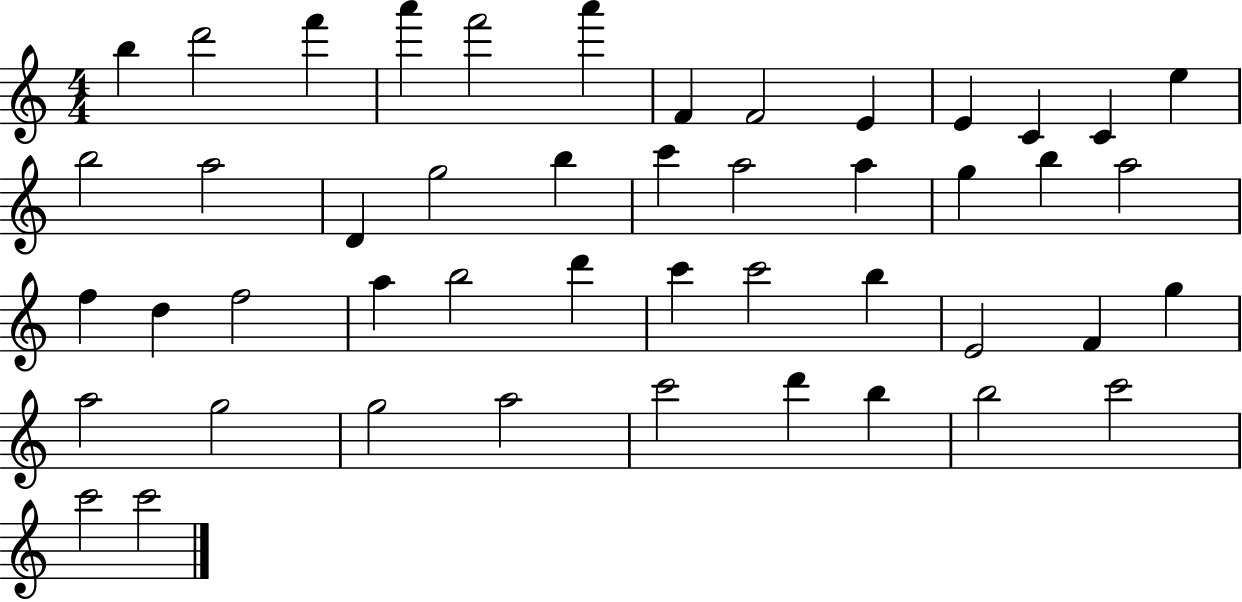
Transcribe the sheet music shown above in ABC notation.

X:1
T:
M:4/4
L:1/8
K:C
b2 d'4 f'2 | a'2 f'4 a'2 | F2 F4 E2 | E2 C2 C2 e2 |
b4 a4 | D2 g4 b2 | c'2 a4 a2 | g2 b2 a4 |
f2 d2 f4 | a2 b4 d'2 | c'2 c'4 b2 | E4 F2 g2 |
a4 g4 | g4 a4 | c'4 d'2 b2 | b4 c'4 |
c'4 c'4 |]